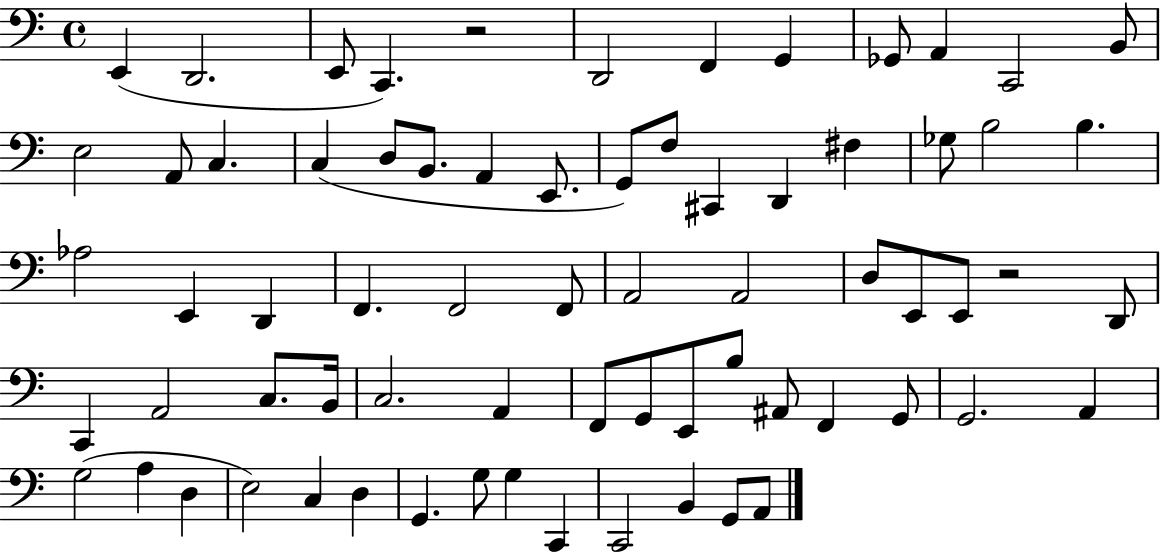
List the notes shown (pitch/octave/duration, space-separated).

E2/q D2/h. E2/e C2/q. R/h D2/h F2/q G2/q Gb2/e A2/q C2/h B2/e E3/h A2/e C3/q. C3/q D3/e B2/e. A2/q E2/e. G2/e F3/e C#2/q D2/q F#3/q Gb3/e B3/h B3/q. Ab3/h E2/q D2/q F2/q. F2/h F2/e A2/h A2/h D3/e E2/e E2/e R/h D2/e C2/q A2/h C3/e. B2/s C3/h. A2/q F2/e G2/e E2/e B3/e A#2/e F2/q G2/e G2/h. A2/q G3/h A3/q D3/q E3/h C3/q D3/q G2/q. G3/e G3/q C2/q C2/h B2/q G2/e A2/e